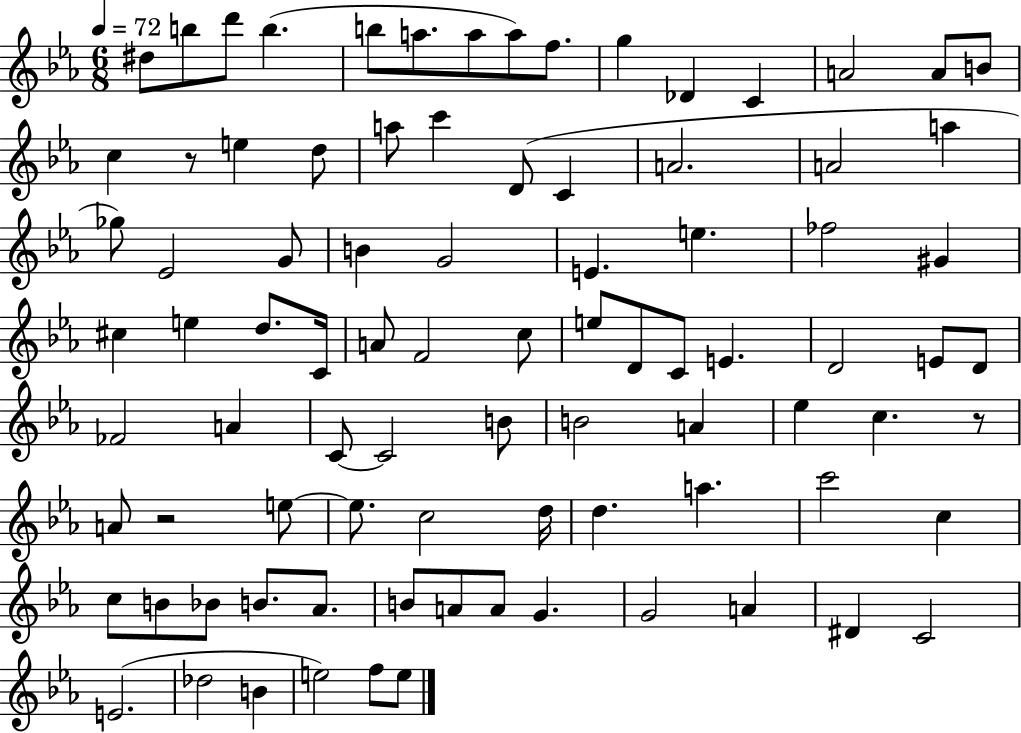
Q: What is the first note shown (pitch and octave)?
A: D#5